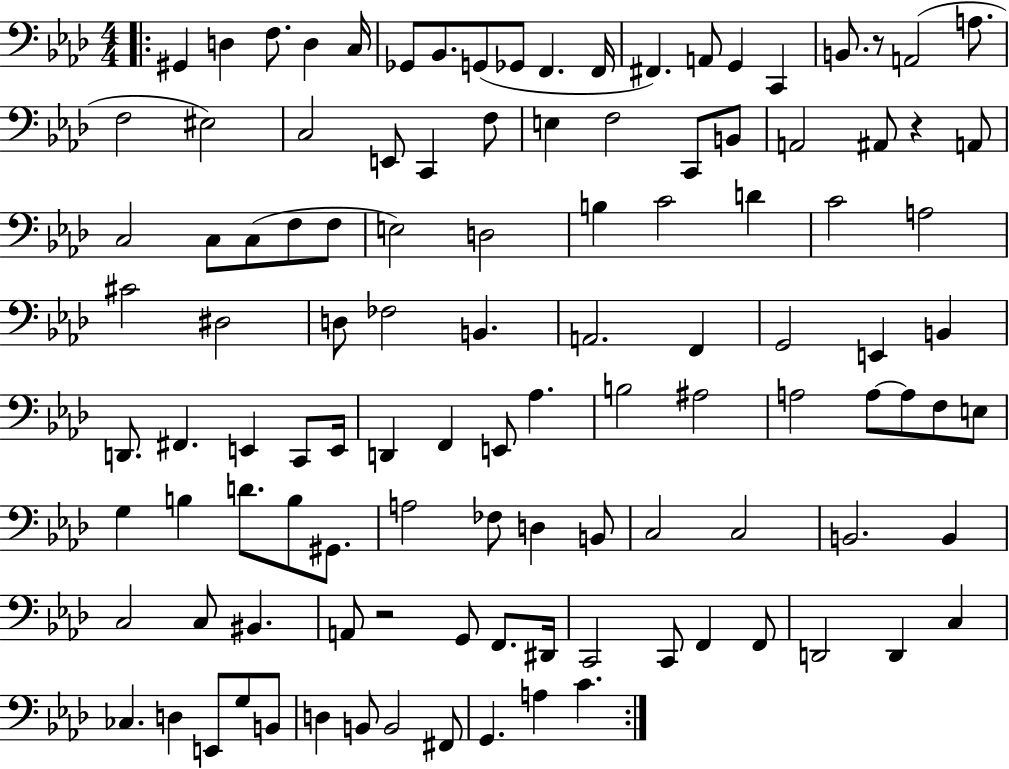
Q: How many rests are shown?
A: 3